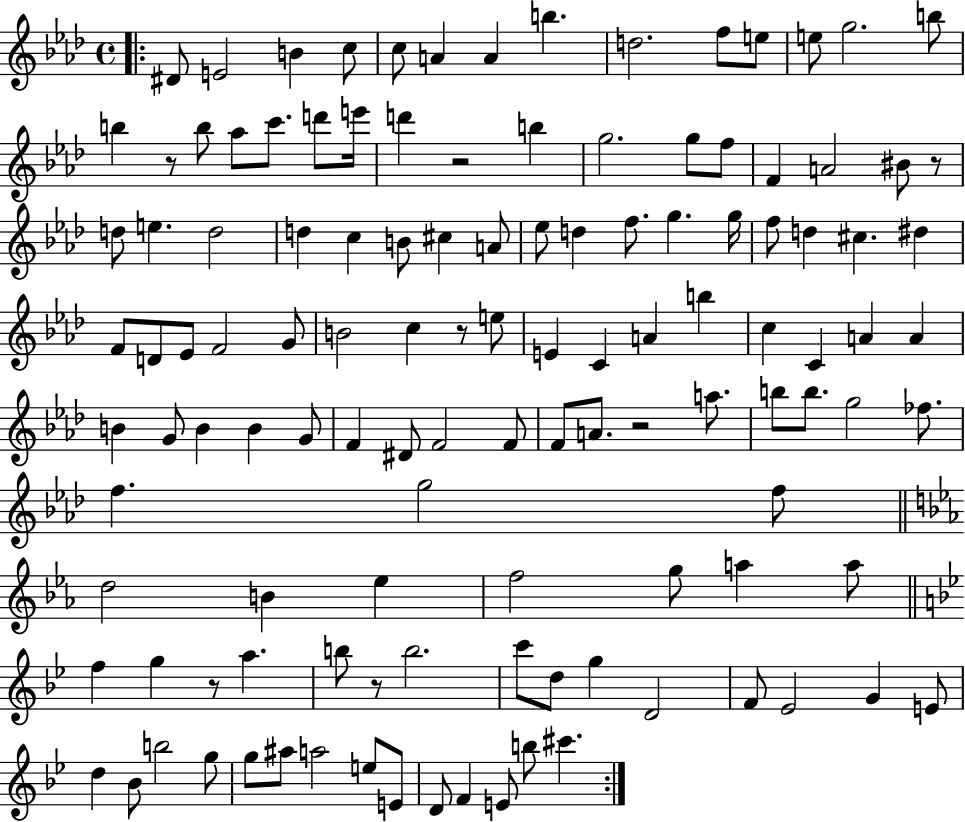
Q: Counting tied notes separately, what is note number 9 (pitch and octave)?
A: D5